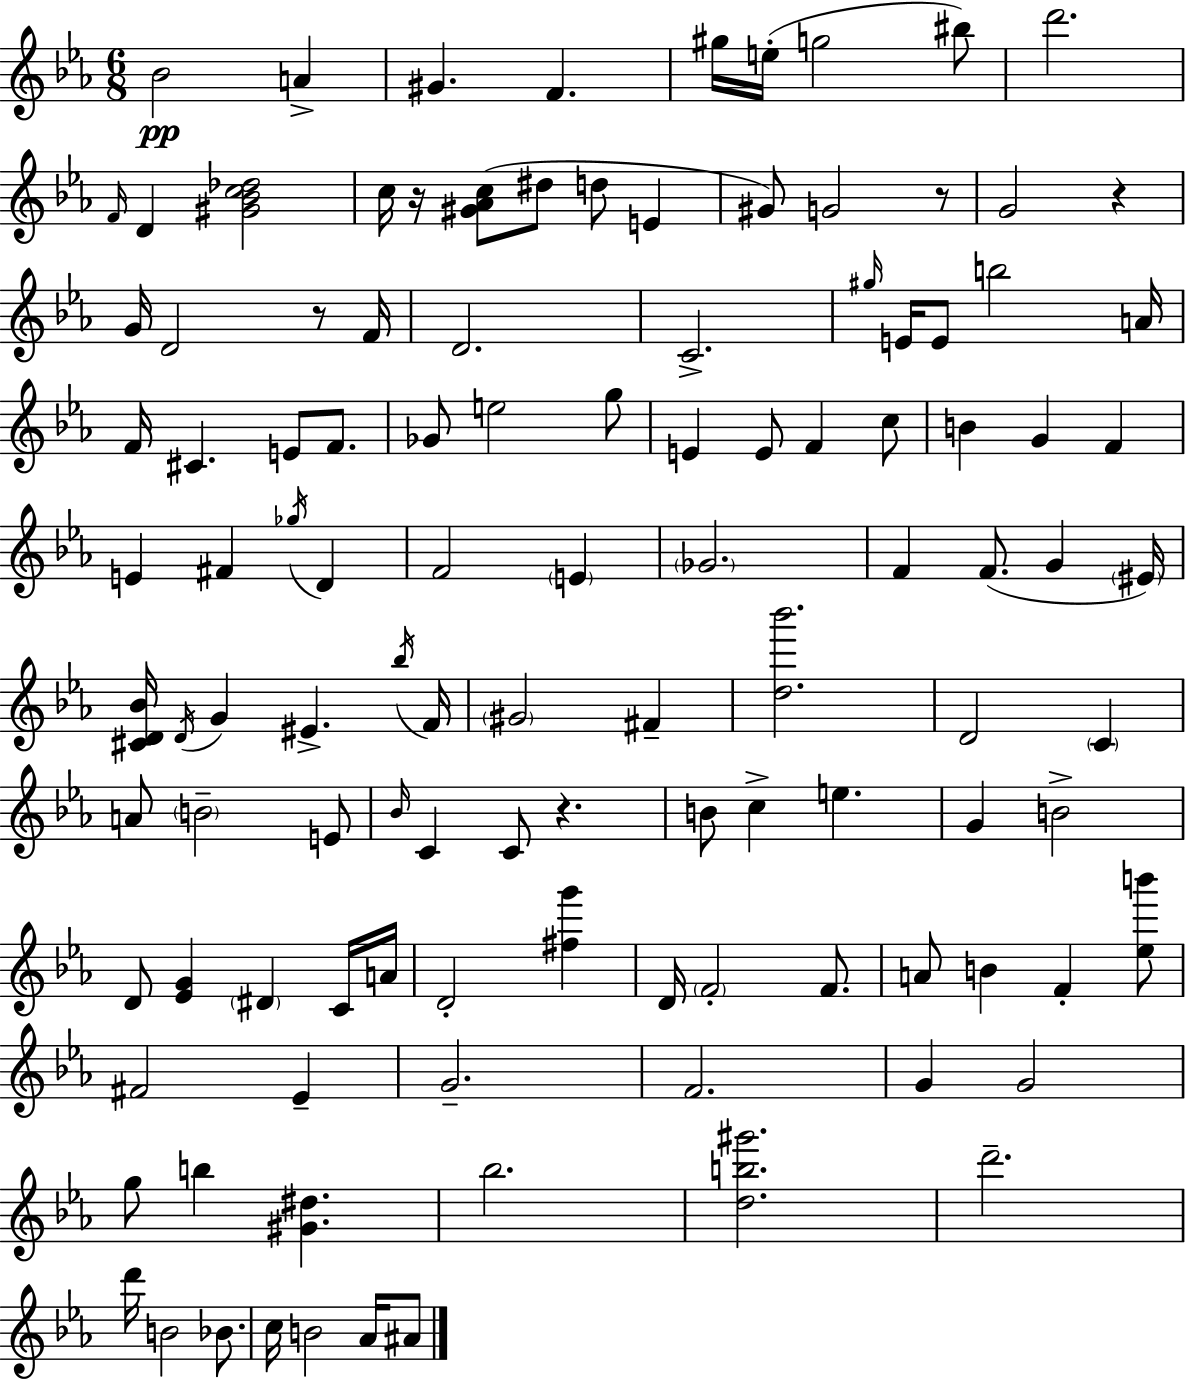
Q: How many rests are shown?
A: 5